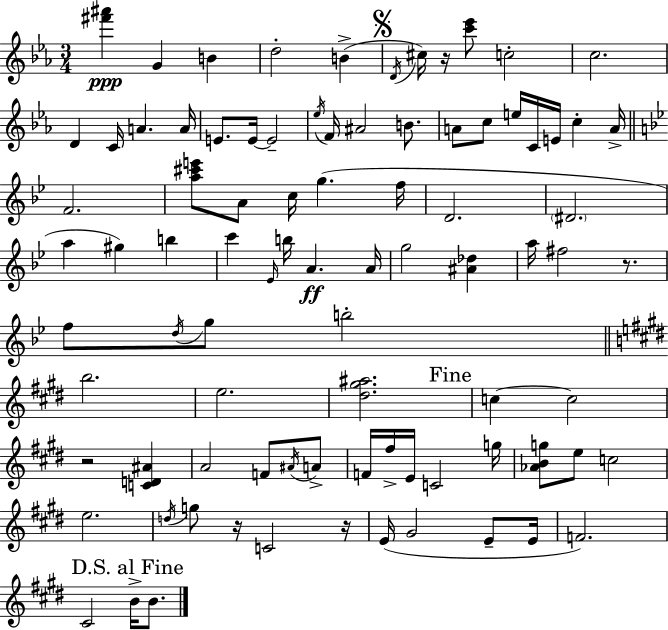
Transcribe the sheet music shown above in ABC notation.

X:1
T:
M:3/4
L:1/8
K:Cm
!ppp![^f'^a']2 G2 =B2 | .d4 (!accent!=B2 !segno!| {/D/2} ^c/2) z/2 [=c'e'] .=c4 | c6 |
D2 C/2 =A3 =A/2 | =E3/2 =E/2- !tenuto!=E4 | {/e/2} F/2 ^A4 =B3/2 | =A c =e/2 C/2 =E/2 .c2 !accent!=A/2 ||
K:Bb
F6 | [a^c'=e'] A =c/2 (g3 f/2 | D6 | ^D6 |
a2 ^g2) =b2 | c'2 {E/2} =b/2 !ff!A3 A/2 | g4 [^A_d]2 | a/2 ^f4 z3/2 |
f {/d/2} g .=b4 ||
K:E
b6 | e6 | [dg^a]6 "^Fine"| =c2- =c4 |
z4 [=C=D^A]2 | A4 =F {/^A/2} !accent!=A | =F/2 !accent!^f/2 E/2 =C4 =g/2 | [_AB=g] e =c4 |
e6 | {/=d/2} =g z/2 =C4 z/2 | (E/2 G4 !tenuto!E E/2 | =F6) |
C4 !accent!B/2 B3/2 "^D.S. al Fine"|]